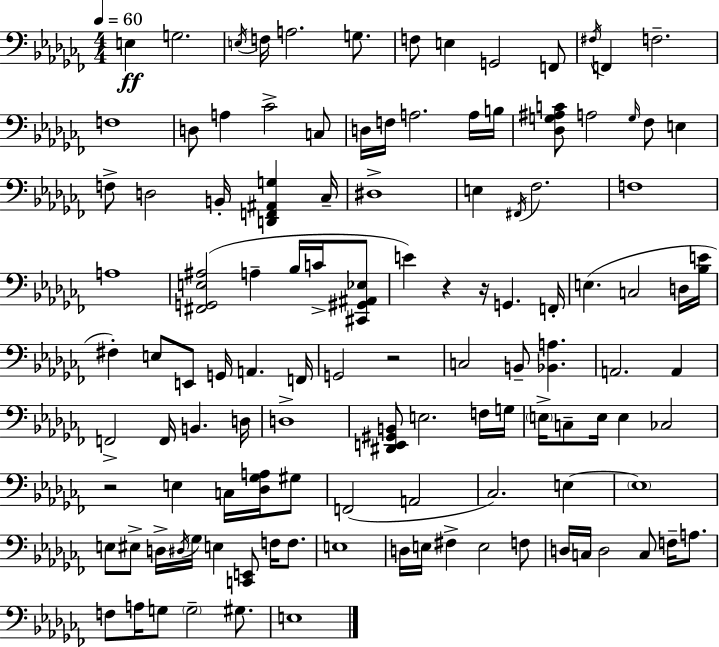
E3/q G3/h. {E3/s} F3/s A3/h. G3/e. F3/e E3/q G2/h F2/e {F#3/s} F2/q F3/h. F3/w D3/e A3/q Cb4/h C3/e D3/s F3/s A3/h. A3/s B3/s [Db3,G3,A#3,C4]/e A3/h {G3/s} Fb3/e E3/q F3/e D3/h B2/s [D2,F2,A#2,G3]/q Cb3/s D#3/w E3/q {F#2/s} Fb3/h. F3/w A3/w [F#2,G2,E3,A#3]/h A3/q Bb3/s C4/s [C#2,G#2,A#2,Eb3]/e E4/q R/q R/s G2/q. F2/s E3/q. C3/h D3/s [Bb3,E4]/s F#3/q E3/e E2/e G2/s A2/q. F2/s G2/h R/h C3/h B2/e [Bb2,A3]/q. A2/h. A2/q F2/h F2/s B2/q. D3/s D3/w [D#2,E2,G#2,B2]/e E3/h. F3/s G3/s E3/s C3/e E3/s E3/q Cb3/h R/h E3/q C3/s [Db3,Gb3,A3]/s G#3/e F2/h A2/h Cb3/h. E3/q E3/w E3/e E#3/e D3/s {D#3/s} Gb3/s E3/q [C2,E2]/e F3/s F3/e. E3/w D3/s E3/s F#3/q E3/h F3/e D3/s C3/s D3/h C3/e F3/s A3/e. F3/e A3/s G3/e G3/h G#3/e. E3/w